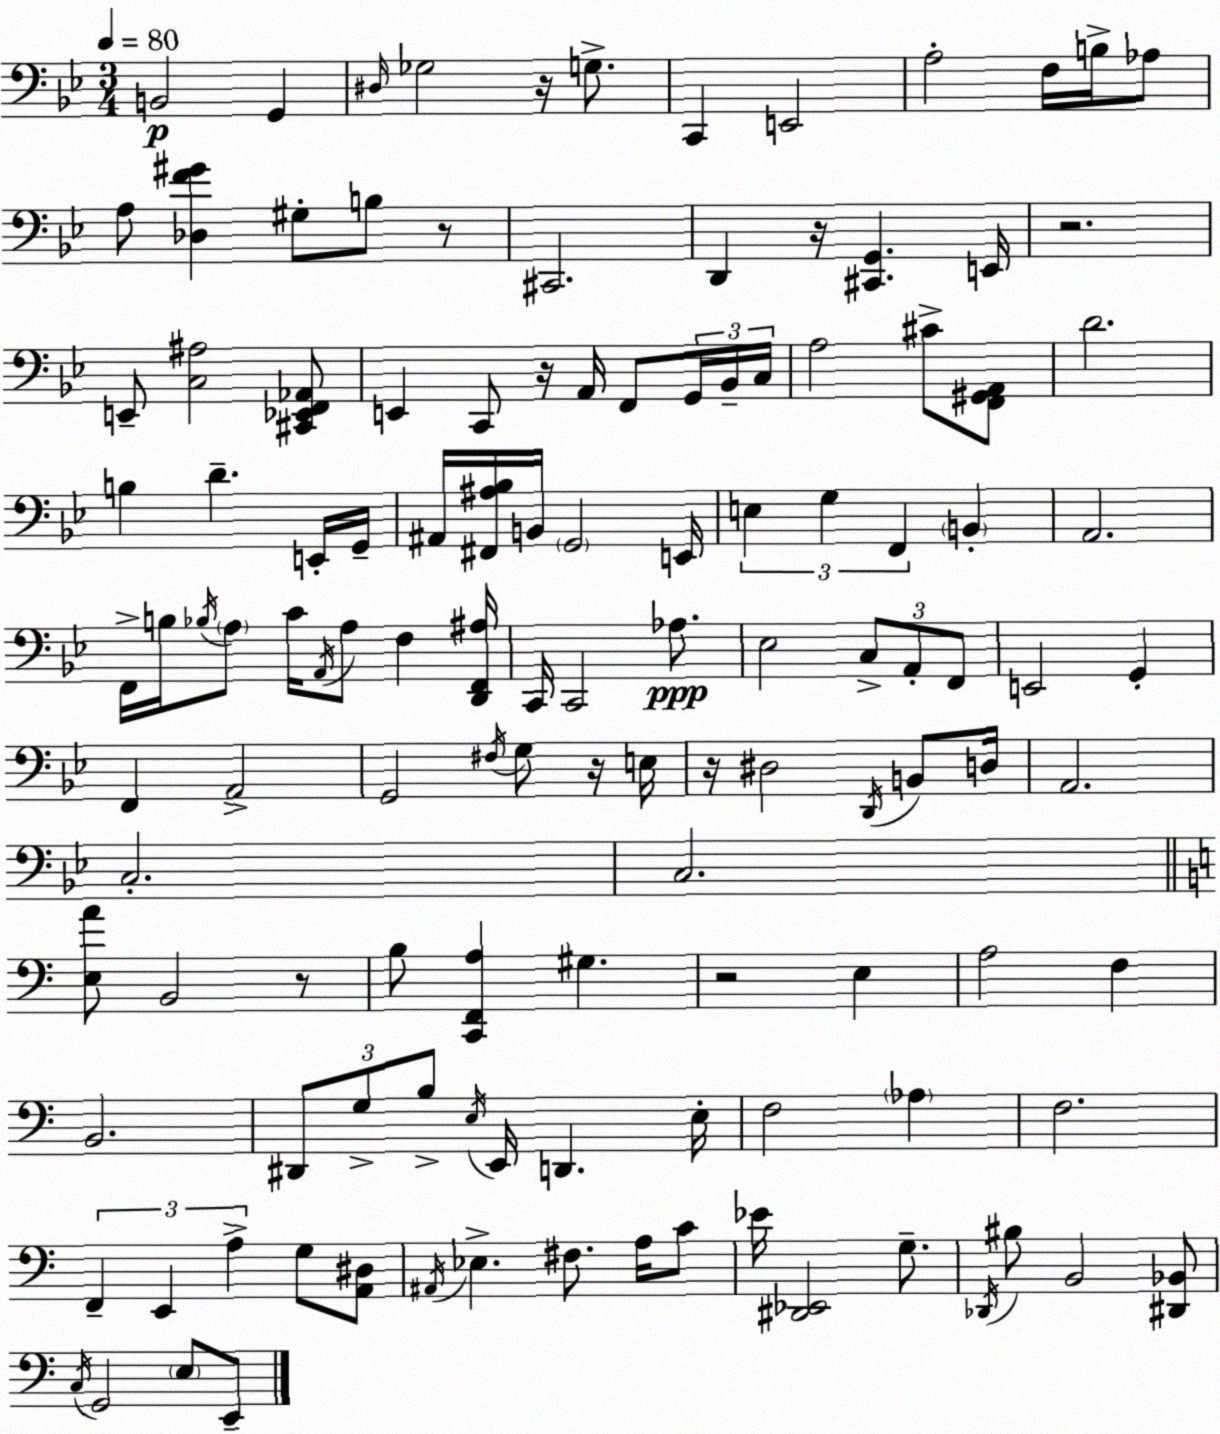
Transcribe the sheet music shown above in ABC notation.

X:1
T:
M:3/4
L:1/8
Q:1/4=80
K:Gm clef=bass
!p!=B,,4 G,,2 | {^D,/2} _G,4 z/2 !accent!=G,3/2 | C,,2 =E,,4 | .A,4 F,/2 !accent!=B,/2 _A, |
A, [_D,F^G]2 .^G, =B, z | ^C,,6 | D,,2 z/2 [^C,,G,,]3 =E,,/2 | z6 |
!tenuto!=E,, [C,^A,]4 [^C,,_E,,F,,_A,,] | =E,,2 C,, z/2 A,,/2 F,, (3G,,/2 !tenuto!B,,/2 C,/2 | A,4 !accent!^C [F,,^G,,A,,] | D6 |
=B,2 !tenuto!D3 .=E,,/2 !tenuto!G,,/2 | ^A,,/2 [^F,,^A,B,]/2 =B,,/2 G,,4 =E,,/2 | (3=E,2 G,2 F,,2 .=B,,2 | A,,6 |
!accent!F,,/2 =B,/2 {/_B,/2} A, C/2 {/A,,/2} A, F,2 [D,,F,,^A,]/2 | C,,/2 C,,4 !ppp!_A,3/2 | E,4 (3!accent!C, .A,, F,, | =E,,4 .G,,2 |
F,,2 !accent!A,,4 | G,,4 {/^F,/2} G, z/2 =E,/2 | z/2 ^D,4 {/=D,,/2} =B,, =D,/2 | A,,6 |
.C,6 | C,6 ||
K:Am clef=bass
[E,A] B,,4 z | B, [C,,F,,A,]2 ^G,3 | z4 E,2 | A,4 F,2 |
B,,6 | (3^D,, !accent!G, !accent!B, {/E,/2} E,,/2 =D,,3 .E,/2 | F,4 _A,2 | F,6 |
(3!tenuto!F,,2 E,,2 !accent!A,2 G, [A,,^D,] | {/^A,,/2} !accent!_E,3 ^F,3/2 =A,/2 C | _E/2 [^D,,_E,,]4 !tenuto!G,3/2 | {/_D,,/2} ^B, =B,,4 [^D,,_B,,] |
{/C,/2} G,,4 E, !tenuto!E,, |]